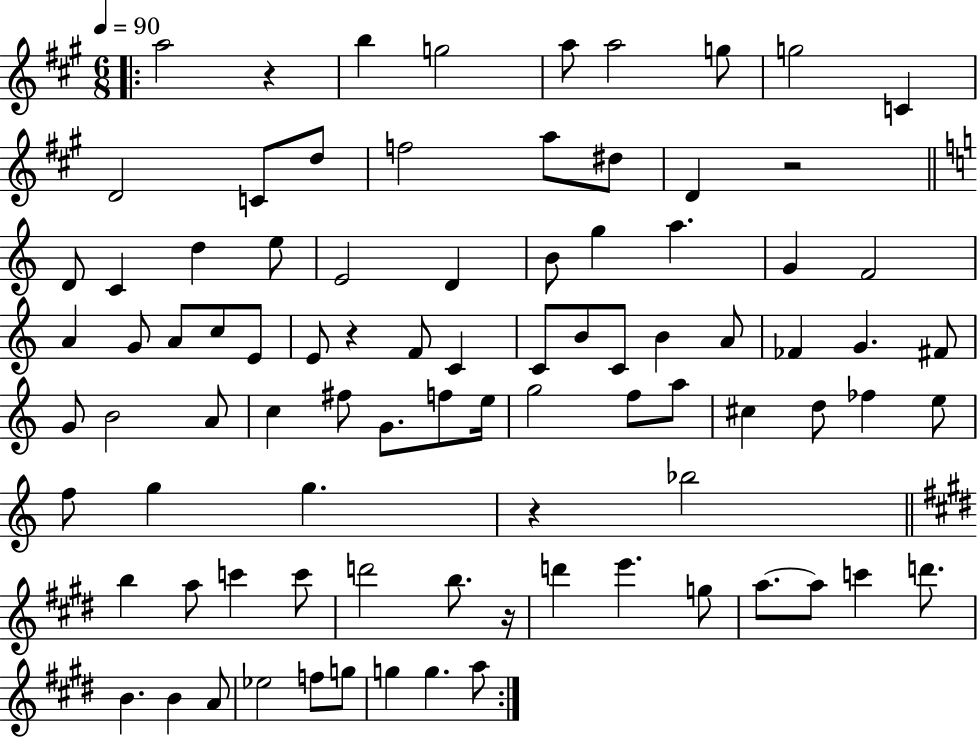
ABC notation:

X:1
T:
M:6/8
L:1/8
Q:1/4=90
K:A
|: a4 z2 | b2 =g4 | a a4 =g | =g4 =C2 |
D4 =C d | =f4 a ^d | D2 z4 ||
K:C
D C2 d2 e | E4 D2 | B g2 a3 | G2 F4 |
A2 G A c E | E z2 F C2 | C B C B2 A | _F2 G3 ^F |
G B4 A | c2 ^f G3/2 =f e/2 | g4 f a | ^c2 d _f2 e |
f g2 g3 | z2 _b4 ||
K:E
b2 a =c'2 =c' | =d'4 b3/2 z/2 | =d'2 e'3 =g | a3/2- a =c'2 =d'3/2 |
B3 B2 A | _e4 =f =g | =g2 =g3 a :|